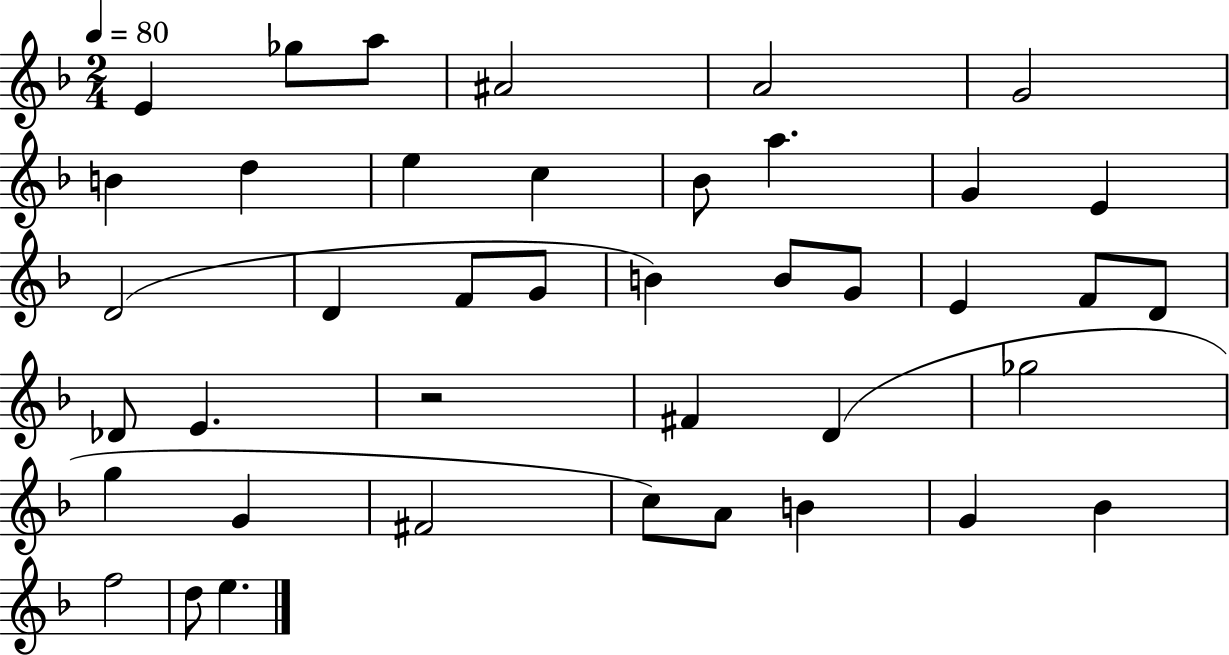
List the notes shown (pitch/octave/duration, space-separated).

E4/q Gb5/e A5/e A#4/h A4/h G4/h B4/q D5/q E5/q C5/q Bb4/e A5/q. G4/q E4/q D4/h D4/q F4/e G4/e B4/q B4/e G4/e E4/q F4/e D4/e Db4/e E4/q. R/h F#4/q D4/q Gb5/h G5/q G4/q F#4/h C5/e A4/e B4/q G4/q Bb4/q F5/h D5/e E5/q.